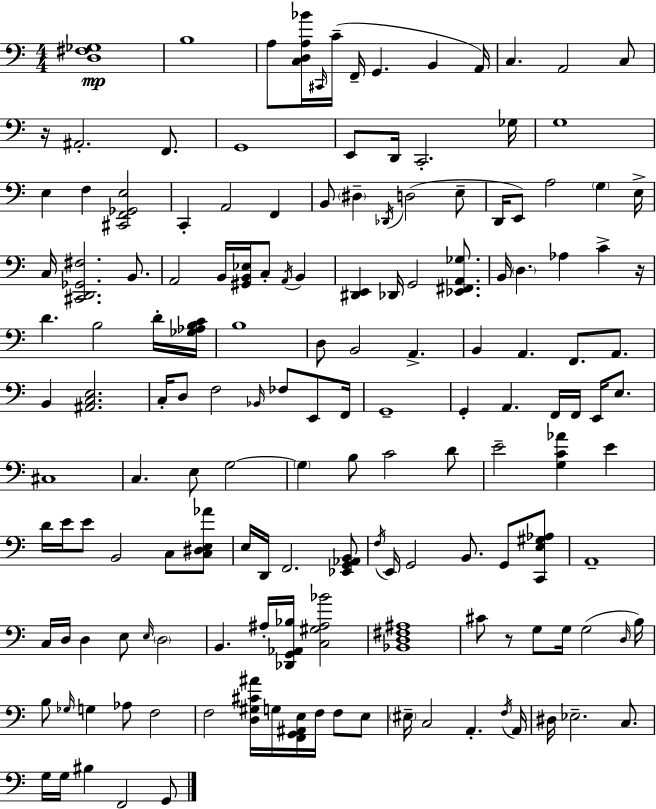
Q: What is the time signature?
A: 4/4